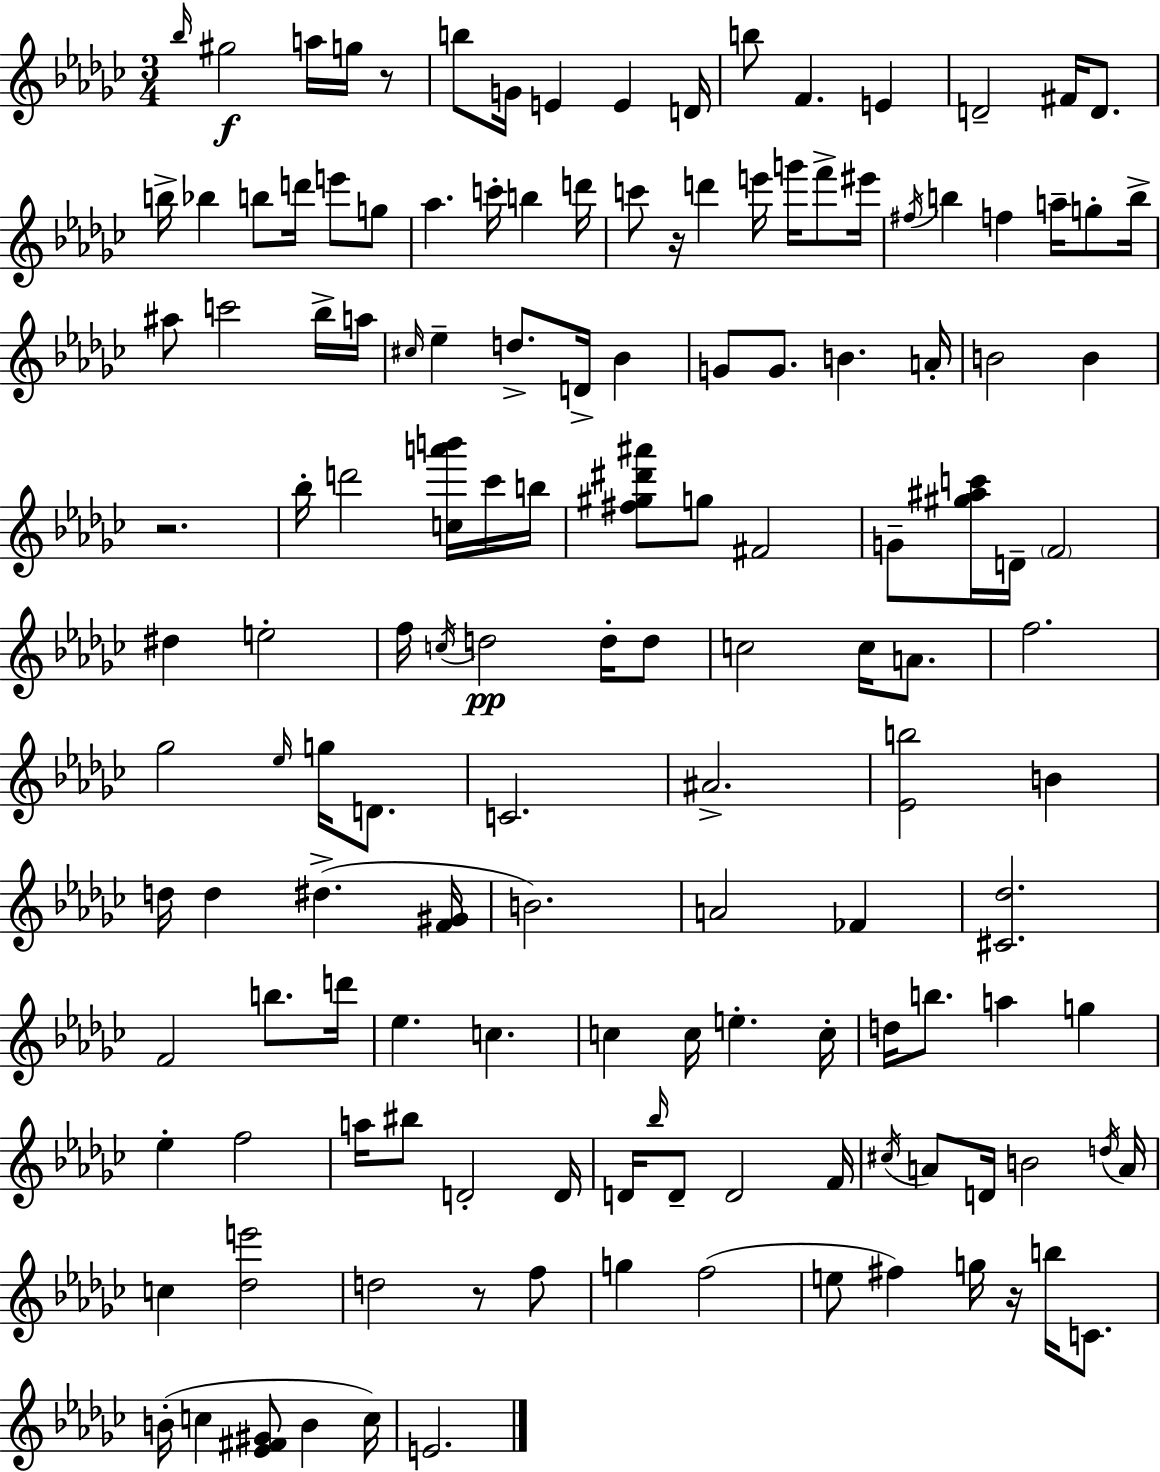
X:1
T:
M:3/4
L:1/8
K:Ebm
{b/2} !f!^g4 =a/2 =g/2 z | =b =G/2 =E2 =E2 =D/2 | =b F3 =E2 | !tenuto!=D4 ^F/2 =D3/2 |
!accent!=b/2 _b2 =b =d'/2 =e' =g | a3 .=c'/2 =b2 =d'/2 | =c' z/2 =d'2 =e'/2 =g'/2 !accent!f' ^e'/2 | {/^f/2} =b2 =f2 !tenuto!=a/2 .=g !accent!=b/2 |
^a =c'4 !accent!b/2 =a/2 | {^c/2} !tenuto!e2 !accent!=d3/2 !accent!=D/2 B2 | =G =G3/2 =B3 .=A/2 | =B4 =B2 |
z6 | .b/2 =d'4 [=c=a'=b']/2 _c'/2 =b/2 | [^f^g^d'^a'] =g ^F4 | !tenuto!=G [^g^a=c']/2 !tenuto!=D/2 F4 |
^d2 .=e4 | f/2 {/=c/2} !pp!=d4 .=d/2 =d | =c4 =c/2 =A3/2 | f6 |
g4 {e/2} =g/2 =D3/2 | =C6 | !accent!^A6 | [E=b]4 =B2 |
=d/2 =d2 (!accent!^d3 [F^G]/2 | =B6) | =A4 _F2 | [^Cd]6 |
F4 =b3/2 =d'/2 | e3 =c3 | =c2 =c/2 .=e3 .=c/2 | =d/2 =b3/2 =a2 =g2 |
.e2 f4 | =a/2 ^b .=D4 =D/2 | =D/2 {b/2} !tenuto!=D =D4 F/2 | {/^c/2} =A =D/2 =B4 {/=d/2} =A/2 |
=c2 [d=e']4 | =d4 z f | =g2 (f4 | =e ^f2) =g/2 z/2 =b/2 =C3/2 |
(.=B/2 =c2 [E^F^G] =B2 =c/2) | =E6 |]